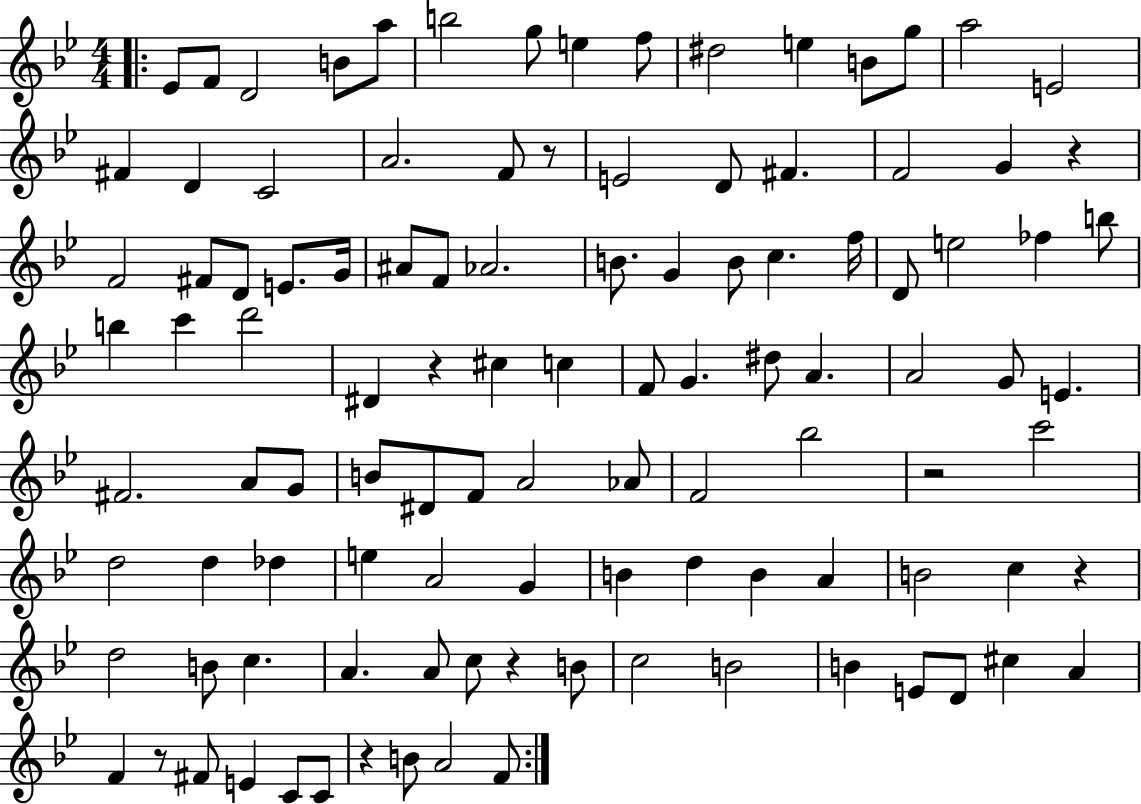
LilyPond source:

{
  \clef treble
  \numericTimeSignature
  \time 4/4
  \key bes \major
  \repeat volta 2 { \bar ".|:" ees'8 f'8 d'2 b'8 a''8 | b''2 g''8 e''4 f''8 | dis''2 e''4 b'8 g''8 | a''2 e'2 | \break fis'4 d'4 c'2 | a'2. f'8 r8 | e'2 d'8 fis'4. | f'2 g'4 r4 | \break f'2 fis'8 d'8 e'8. g'16 | ais'8 f'8 aes'2. | b'8. g'4 b'8 c''4. f''16 | d'8 e''2 fes''4 b''8 | \break b''4 c'''4 d'''2 | dis'4 r4 cis''4 c''4 | f'8 g'4. dis''8 a'4. | a'2 g'8 e'4. | \break fis'2. a'8 g'8 | b'8 dis'8 f'8 a'2 aes'8 | f'2 bes''2 | r2 c'''2 | \break d''2 d''4 des''4 | e''4 a'2 g'4 | b'4 d''4 b'4 a'4 | b'2 c''4 r4 | \break d''2 b'8 c''4. | a'4. a'8 c''8 r4 b'8 | c''2 b'2 | b'4 e'8 d'8 cis''4 a'4 | \break f'4 r8 fis'8 e'4 c'8 c'8 | r4 b'8 a'2 f'8 | }
}